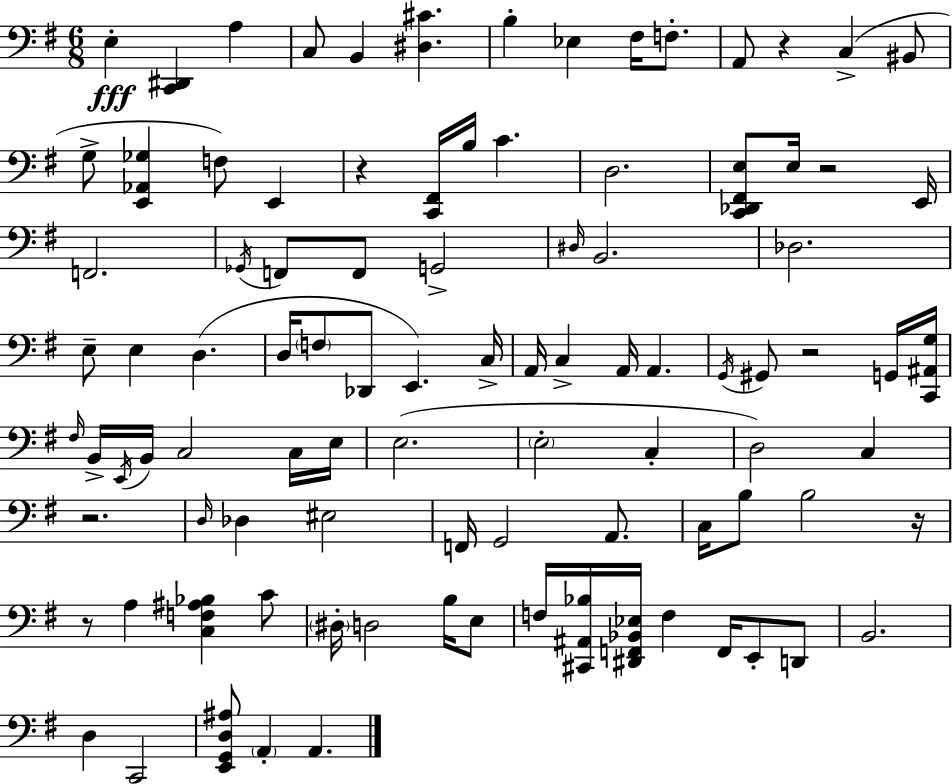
E3/q [C2,D#2]/q A3/q C3/e B2/q [D#3,C#4]/q. B3/q Eb3/q F#3/s F3/e. A2/e R/q C3/q B#2/e G3/e [E2,Ab2,Gb3]/q F3/e E2/q R/q [C2,F#2]/s B3/s C4/q. D3/h. [C2,Db2,F#2,E3]/e E3/s R/h E2/s F2/h. {Gb2/s} F2/e F2/e G2/h {D#3/s} B2/h. Db3/h. E3/e E3/q D3/q. D3/s F3/e Db2/e E2/q. C3/s A2/s C3/q A2/s A2/q. {G2/s} G#2/e R/h G2/s [C2,A#2,G3]/s {F#3/s} B2/s {E2/s} B2/s C3/h C3/s E3/s E3/h. E3/h C3/q D3/h C3/q R/h. {D3/s} Db3/q E#3/h F2/s G2/h A2/e. C3/s B3/e B3/h R/s R/e A3/q [C3,F3,A#3,Bb3]/q C4/e D#3/s D3/h B3/s E3/e F3/s [C#2,A#2,Bb3]/s [D#2,F2,Bb2,Eb3]/s F3/q F2/s E2/e D2/e B2/h. D3/q C2/h [E2,G2,D3,A#3]/e A2/q A2/q.